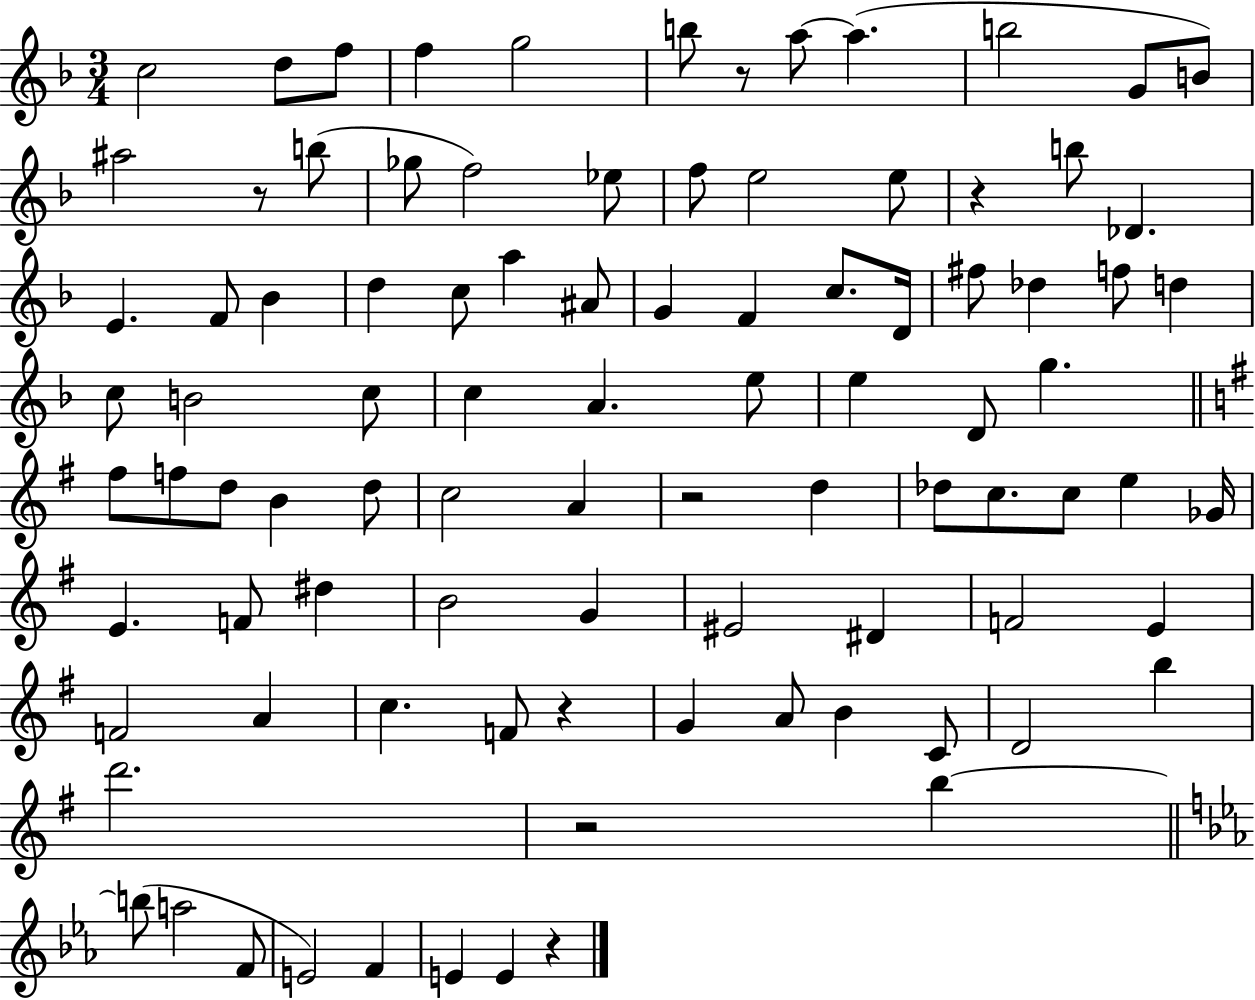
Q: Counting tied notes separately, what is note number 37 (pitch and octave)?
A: C5